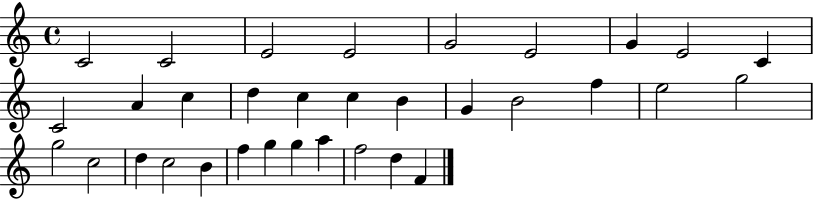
C4/h C4/h E4/h E4/h G4/h E4/h G4/q E4/h C4/q C4/h A4/q C5/q D5/q C5/q C5/q B4/q G4/q B4/h F5/q E5/h G5/h G5/h C5/h D5/q C5/h B4/q F5/q G5/q G5/q A5/q F5/h D5/q F4/q